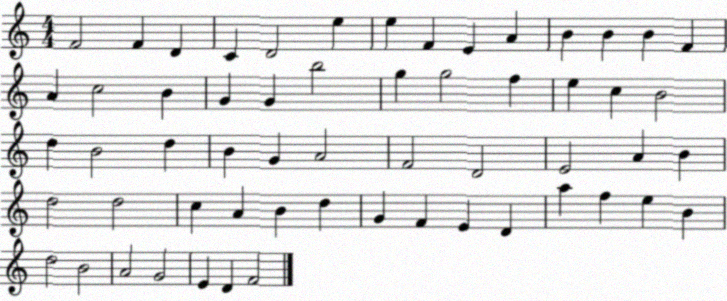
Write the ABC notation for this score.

X:1
T:
M:4/4
L:1/8
K:C
F4 F2 D2 | C2 D4 e2 | e2 F2 E2 A2 | B2 B2 B2 F2 |
A2 c4 B2 | G2 G2 b4 | g2 g4 f2 | e2 c2 B4 |
d2 B4 d2 | B2 G2 A4 | F4 D4 | E4 A2 B2 |
d4 d4 | c2 A2 B2 d2 | G2 F2 E2 D2 | a2 f2 e2 B2 |
d4 B4 | A4 G4 | E2 D2 F4 |]